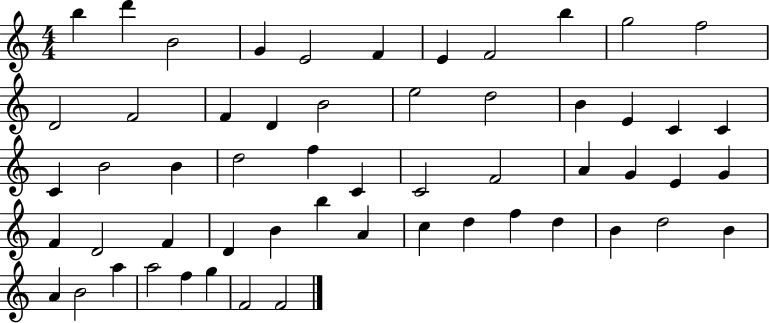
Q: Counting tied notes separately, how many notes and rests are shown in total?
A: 56